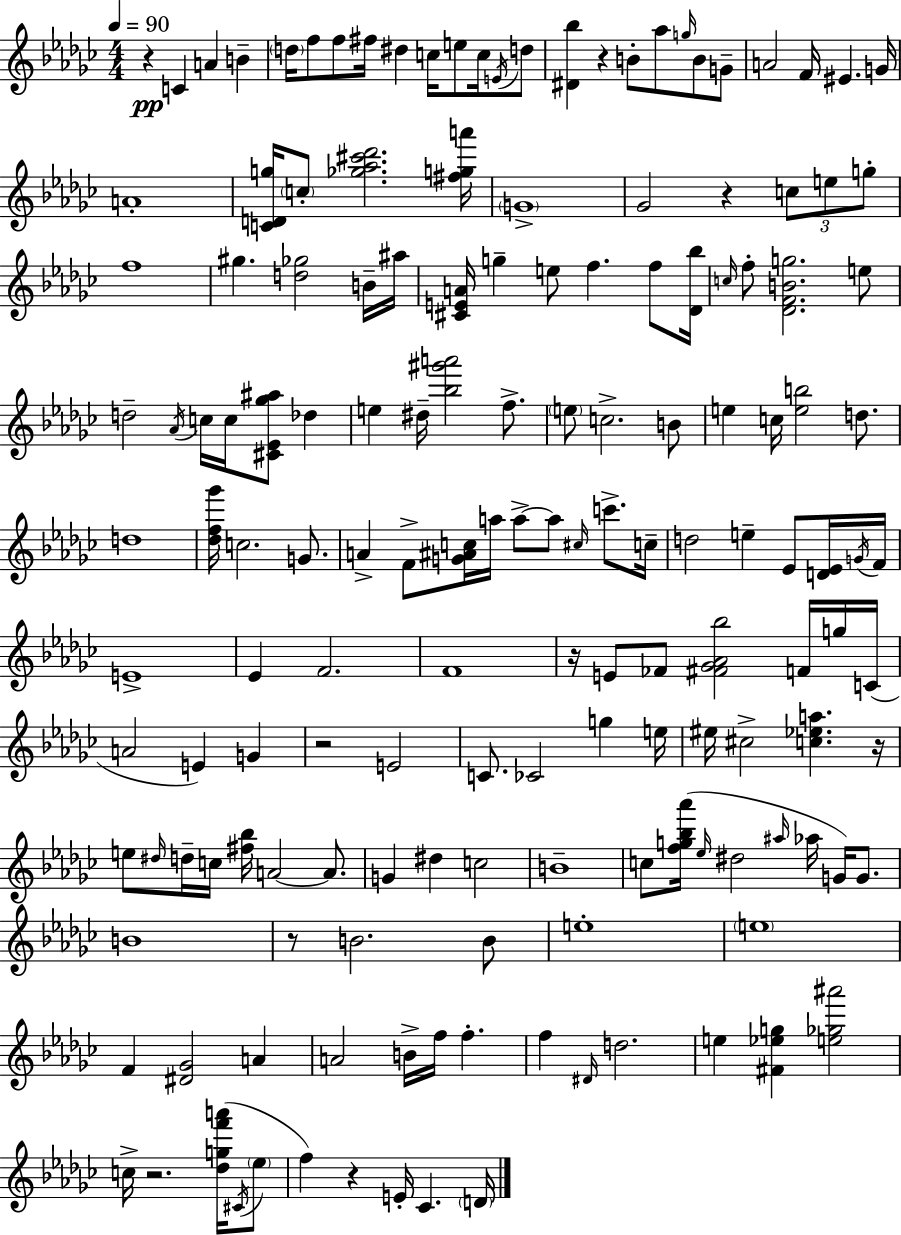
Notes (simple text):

R/q C4/q A4/q B4/q D5/s F5/e F5/e F#5/s D#5/q C5/s E5/e C5/s {E4/s} D5/e [D#4,Bb5]/q R/q B4/e Ab5/e {G5/s} B4/e G4/e A4/h F4/s E#4/q. G4/s A4/w [C4,D4,G5]/s C5/e [Gb5,Ab5,C#6,Db6]/h. [F#5,G5,A6]/s G4/w Gb4/h R/q 3(C5/e E5/e G5/e) F5/w G#5/q. [D5,Gb5]/h B4/s A#5/s [C#4,E4,A4]/s G5/q E5/e F5/q. F5/e [Db4,Bb5]/s {C5/s} F5/e [Db4,F4,B4,G5]/h. E5/e D5/h {Ab4/s} C5/s C5/s [C#4,Eb4,Gb5,A#5]/e Db5/q E5/q D#5/s [Bb5,G#6,A6]/h F5/e. E5/e C5/h. B4/e E5/q C5/s [E5,B5]/h D5/e. D5/w [Db5,F5,Gb6]/s C5/h. G4/e. A4/q F4/e [G4,A#4,C5]/s A5/s A5/e A5/e {C#5/s} C6/e. C5/s D5/h E5/q Eb4/e [D4,Eb4]/s {G4/s} F4/s E4/w Eb4/q F4/h. F4/w R/s E4/e Fb4/e [F#4,Gb4,Ab4,Bb5]/h F4/s G5/s C4/s A4/h E4/q G4/q R/h E4/h C4/e. Cb4/h G5/q E5/s E#5/s C#5/h [C5,Eb5,A5]/q. R/s E5/e {D#5/s} D5/s C5/s [F#5,Bb5]/s A4/h A4/e. G4/q D#5/q C5/h B4/w C5/e [F5,G5,Bb5,Ab6]/s {Eb5/s} D#5/h {A#5/s} Ab5/s G4/s G4/e. B4/w R/e B4/h. B4/e E5/w E5/w F4/q [D#4,Gb4]/h A4/q A4/h B4/s F5/s F5/q. F5/q {D#4/s} D5/h. E5/q [F#4,Eb5,G5]/q [E5,Gb5,A#6]/h C5/s R/h. [Db5,G5,F6,A6]/s {C#4/s} Eb5/e F5/q R/q E4/s Cb4/q. D4/s